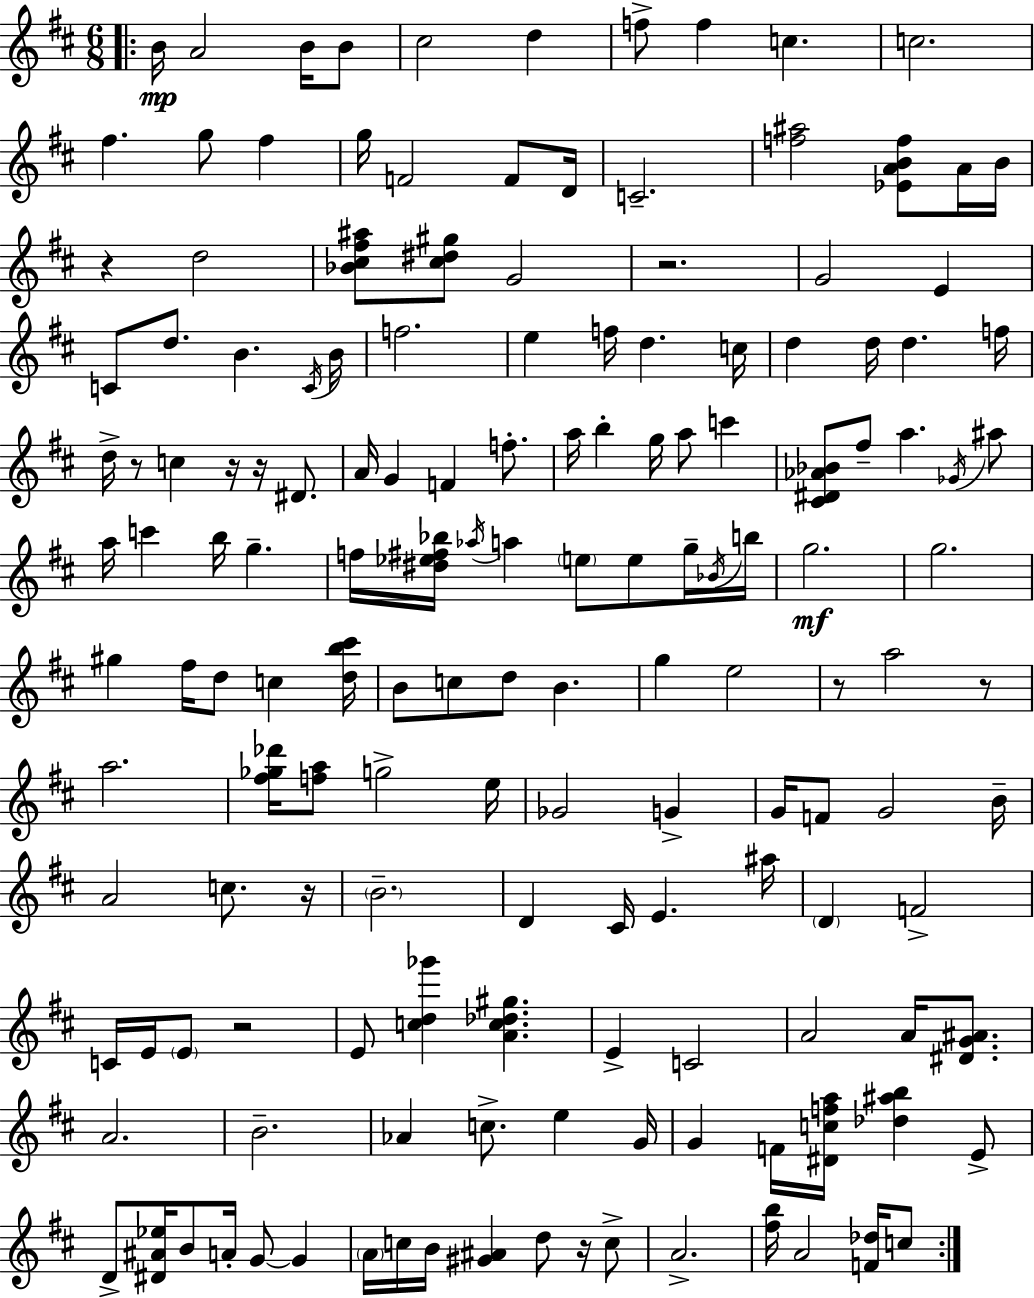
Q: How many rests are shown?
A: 10